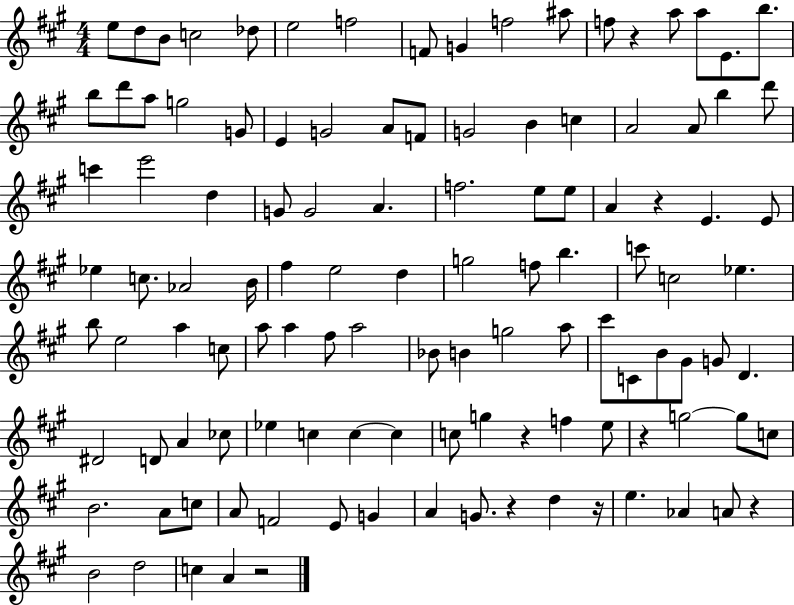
E5/e D5/e B4/e C5/h Db5/e E5/h F5/h F4/e G4/q F5/h A#5/e F5/e R/q A5/e A5/e E4/e. B5/e. B5/e D6/e A5/e G5/h G4/e E4/q G4/h A4/e F4/e G4/h B4/q C5/q A4/h A4/e B5/q D6/e C6/q E6/h D5/q G4/e G4/h A4/q. F5/h. E5/e E5/e A4/q R/q E4/q. E4/e Eb5/q C5/e. Ab4/h B4/s F#5/q E5/h D5/q G5/h F5/e B5/q. C6/e C5/h Eb5/q. B5/e E5/h A5/q C5/e A5/e A5/q F#5/e A5/h Bb4/e B4/q G5/h A5/e C#6/e C4/e B4/e G#4/e G4/e D4/q. D#4/h D4/e A4/q Cb5/e Eb5/q C5/q C5/q C5/q C5/e G5/q R/q F5/q E5/e R/q G5/h G5/e C5/e B4/h. A4/e C5/e A4/e F4/h E4/e G4/q A4/q G4/e. R/q D5/q R/s E5/q. Ab4/q A4/e R/q B4/h D5/h C5/q A4/q R/h